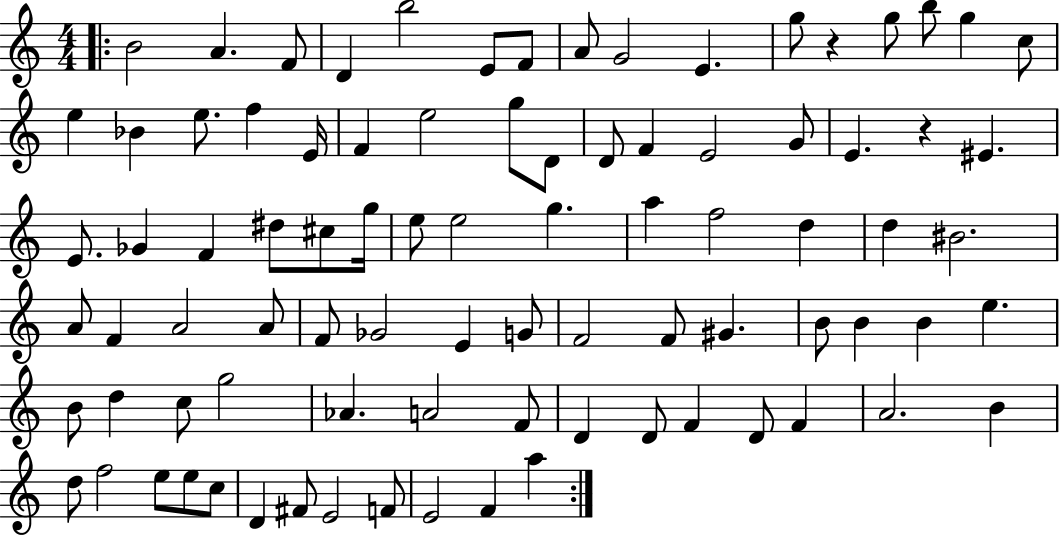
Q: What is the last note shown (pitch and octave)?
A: A5